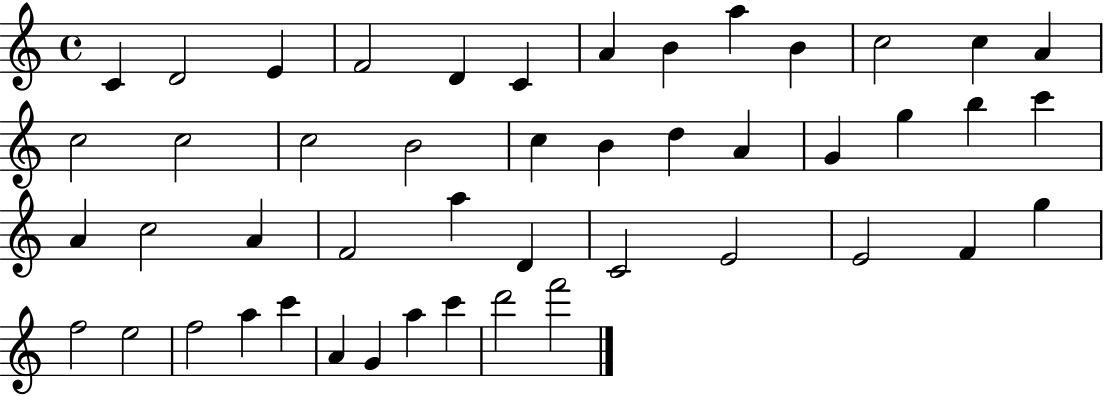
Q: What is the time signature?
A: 4/4